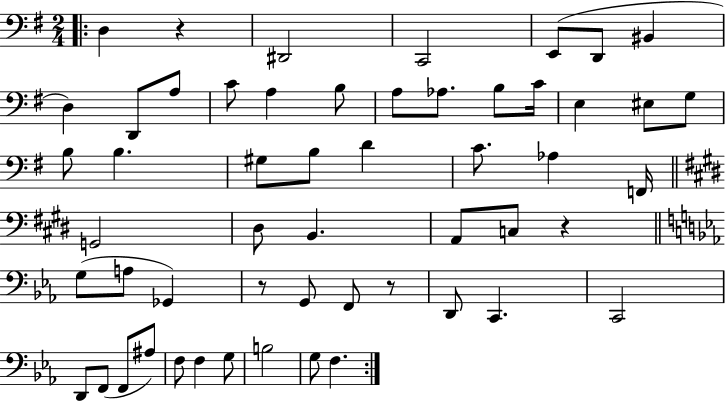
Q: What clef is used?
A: bass